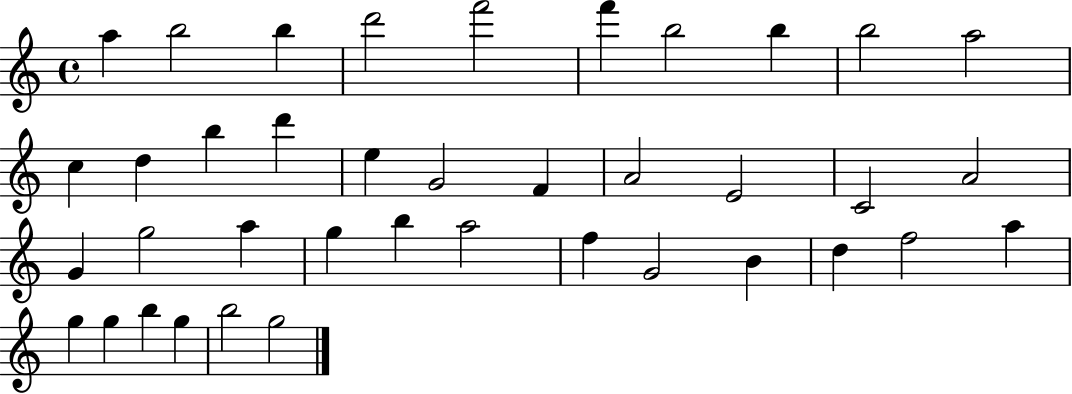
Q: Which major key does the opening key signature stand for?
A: C major